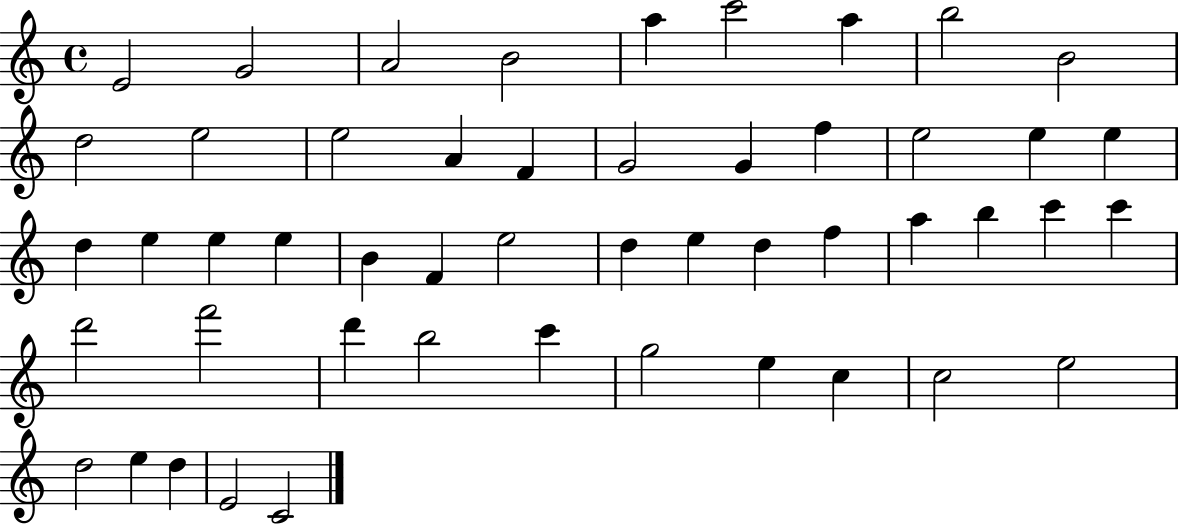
{
  \clef treble
  \time 4/4
  \defaultTimeSignature
  \key c \major
  e'2 g'2 | a'2 b'2 | a''4 c'''2 a''4 | b''2 b'2 | \break d''2 e''2 | e''2 a'4 f'4 | g'2 g'4 f''4 | e''2 e''4 e''4 | \break d''4 e''4 e''4 e''4 | b'4 f'4 e''2 | d''4 e''4 d''4 f''4 | a''4 b''4 c'''4 c'''4 | \break d'''2 f'''2 | d'''4 b''2 c'''4 | g''2 e''4 c''4 | c''2 e''2 | \break d''2 e''4 d''4 | e'2 c'2 | \bar "|."
}